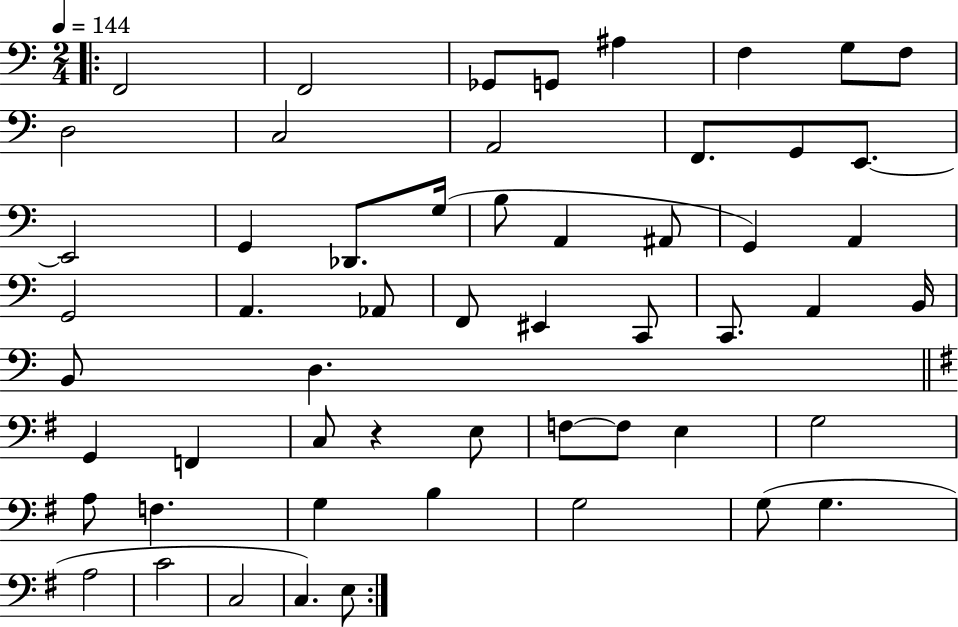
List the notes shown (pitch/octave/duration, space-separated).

F2/h F2/h Gb2/e G2/e A#3/q F3/q G3/e F3/e D3/h C3/h A2/h F2/e. G2/e E2/e. E2/h G2/q Db2/e. G3/s B3/e A2/q A#2/e G2/q A2/q G2/h A2/q. Ab2/e F2/e E#2/q C2/e C2/e. A2/q B2/s B2/e D3/q. G2/q F2/q C3/e R/q E3/e F3/e F3/e E3/q G3/h A3/e F3/q. G3/q B3/q G3/h G3/e G3/q. A3/h C4/h C3/h C3/q. E3/e